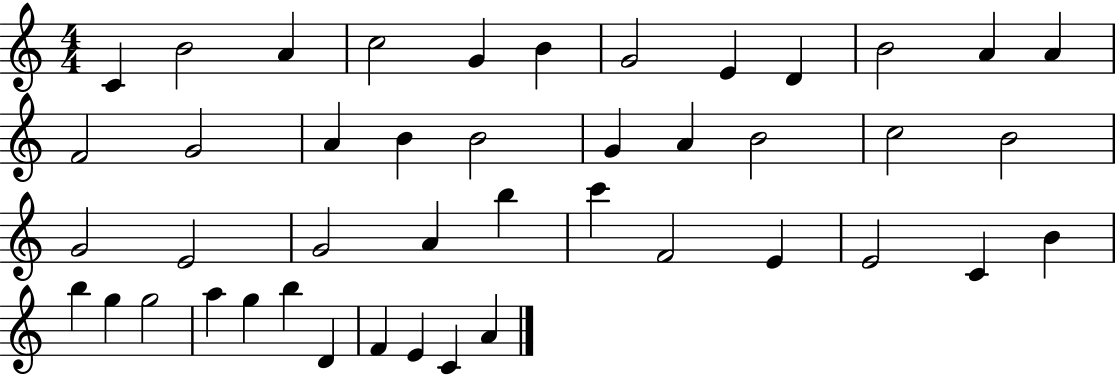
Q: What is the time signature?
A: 4/4